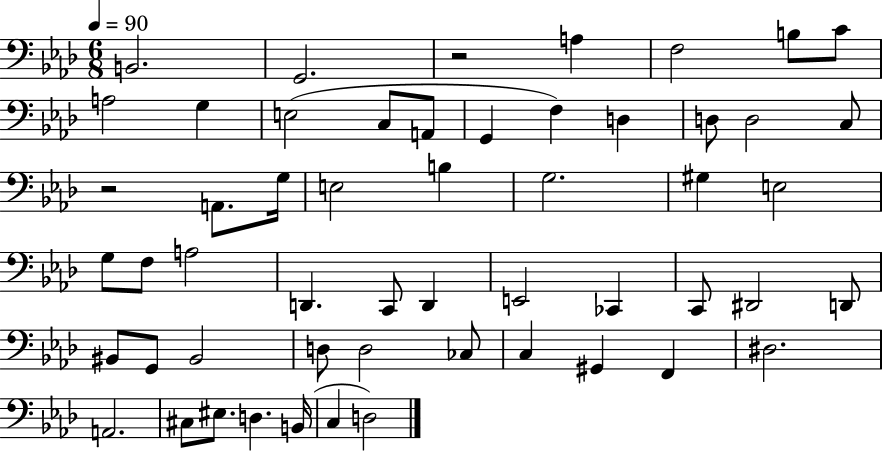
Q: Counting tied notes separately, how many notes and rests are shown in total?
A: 54